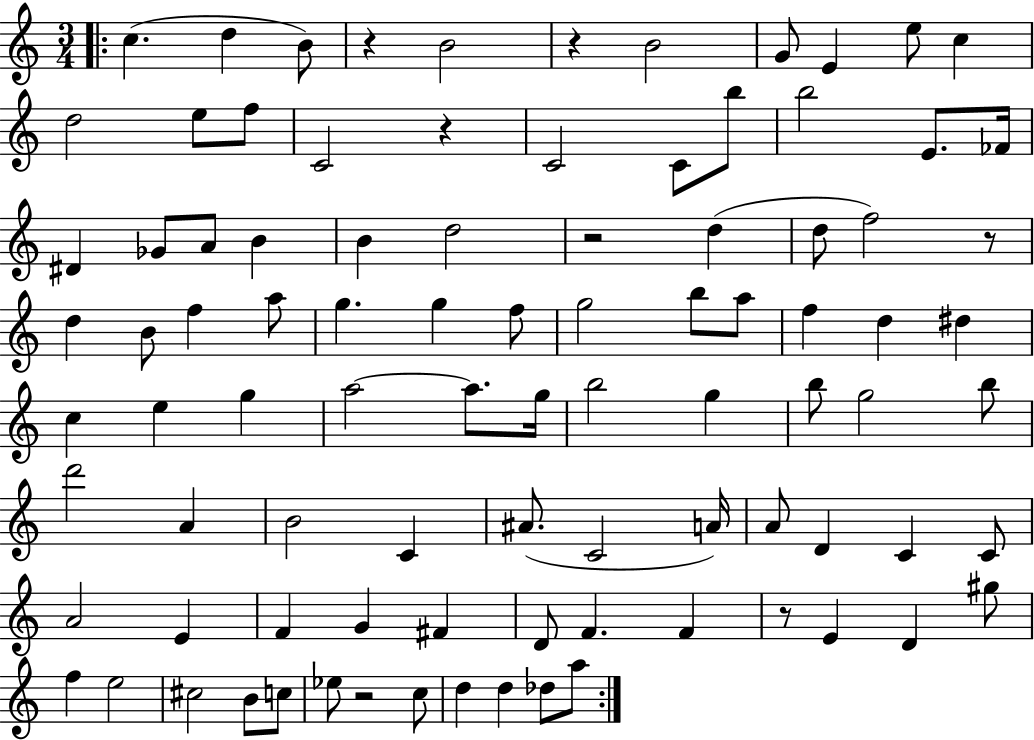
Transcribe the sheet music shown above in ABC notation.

X:1
T:
M:3/4
L:1/8
K:C
|: (c3 d2 B) | z2 B4 | z2 B4 | G E2 e c2 |
d4 e f | C4 z2 | C4 C b | b4 E3/2 _F/2 |
^D2 _G A B2 | B2 d4 | z4 (d2 | d f4) z |
d2 B f2 a | g3 g2 f | g4 b a | f2 d2 ^d2 |
c2 e2 g2 | a4- a3/2 g/2 | b4 g2 | b g4 b |
d'4 A2 | B4 C2 | (^A3/2 C4 =A/2) | A D2 C2 C |
A4 E2 | F2 G2 ^F2 | D F3 F2 | z E2 D2 ^g |
f2 e4 | ^c4 B =c | _e z4 c | d2 d2 _d a :|